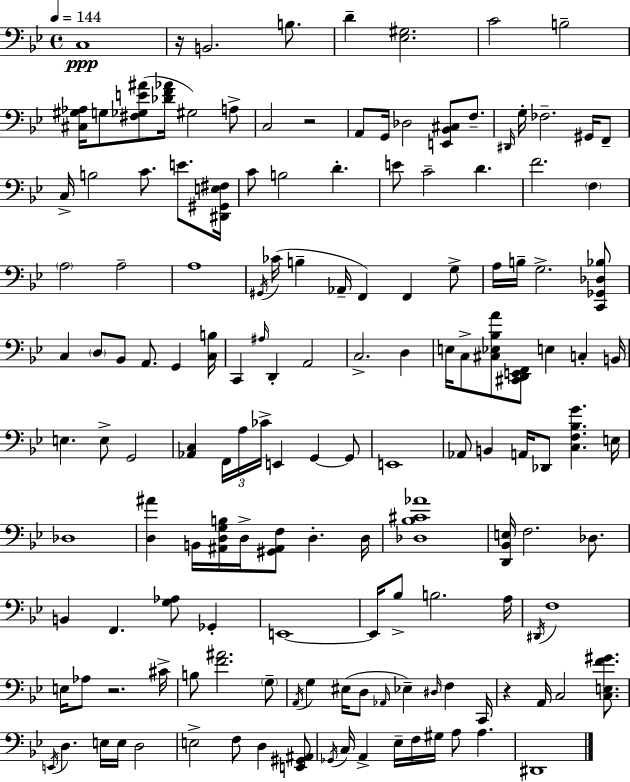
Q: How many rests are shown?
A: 4